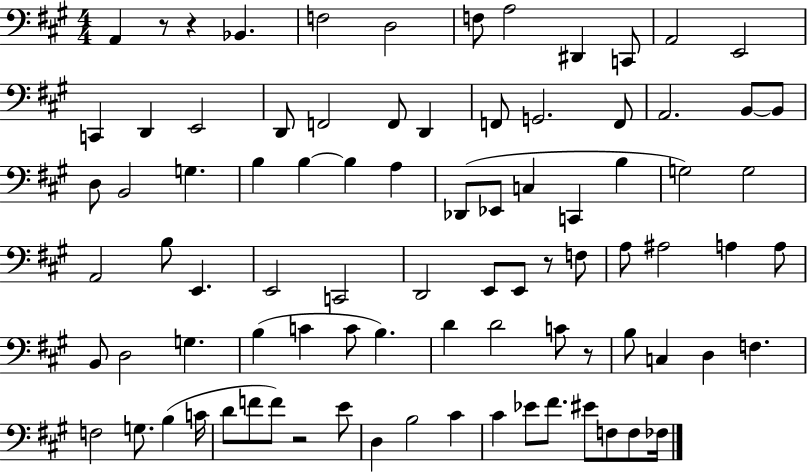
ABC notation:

X:1
T:
M:4/4
L:1/8
K:A clef=bass
A,,2 z z2 _B,,3 | =F,4 D,4 | =F, A,4 ^D,,2 =C,, | A,,4 E,,4 |
=C,,2 D,,2 E,,4 | D,, =F,,4 =F,, D,,2 | =F,, =G,,6 =F,, | A,,6 B,,- B,, |
D, B,,4 =G,3 | B,2 B,2- B,2 A,2 | (_D,, _E,, =C,2 =C,,2 B,2 | =G,4) =G,4 |
A,,4 B, E,,3 | E,,4 =C,,4 | D,,4 E,, E,, z =F, | A, ^A,4 =A,2 =A, |
B,, D,4 =G,3 | (B,2 =C2 =C B,3) | D2 D4 =C z | B, =C,2 D,2 =F,3 |
=F,4 =G,3/2 (B,2 =C/2 | D =F =F) z4 E | D,2 B,4 C2 | C2 _E F3/2 ^E =F, =F, _F,/2 |]